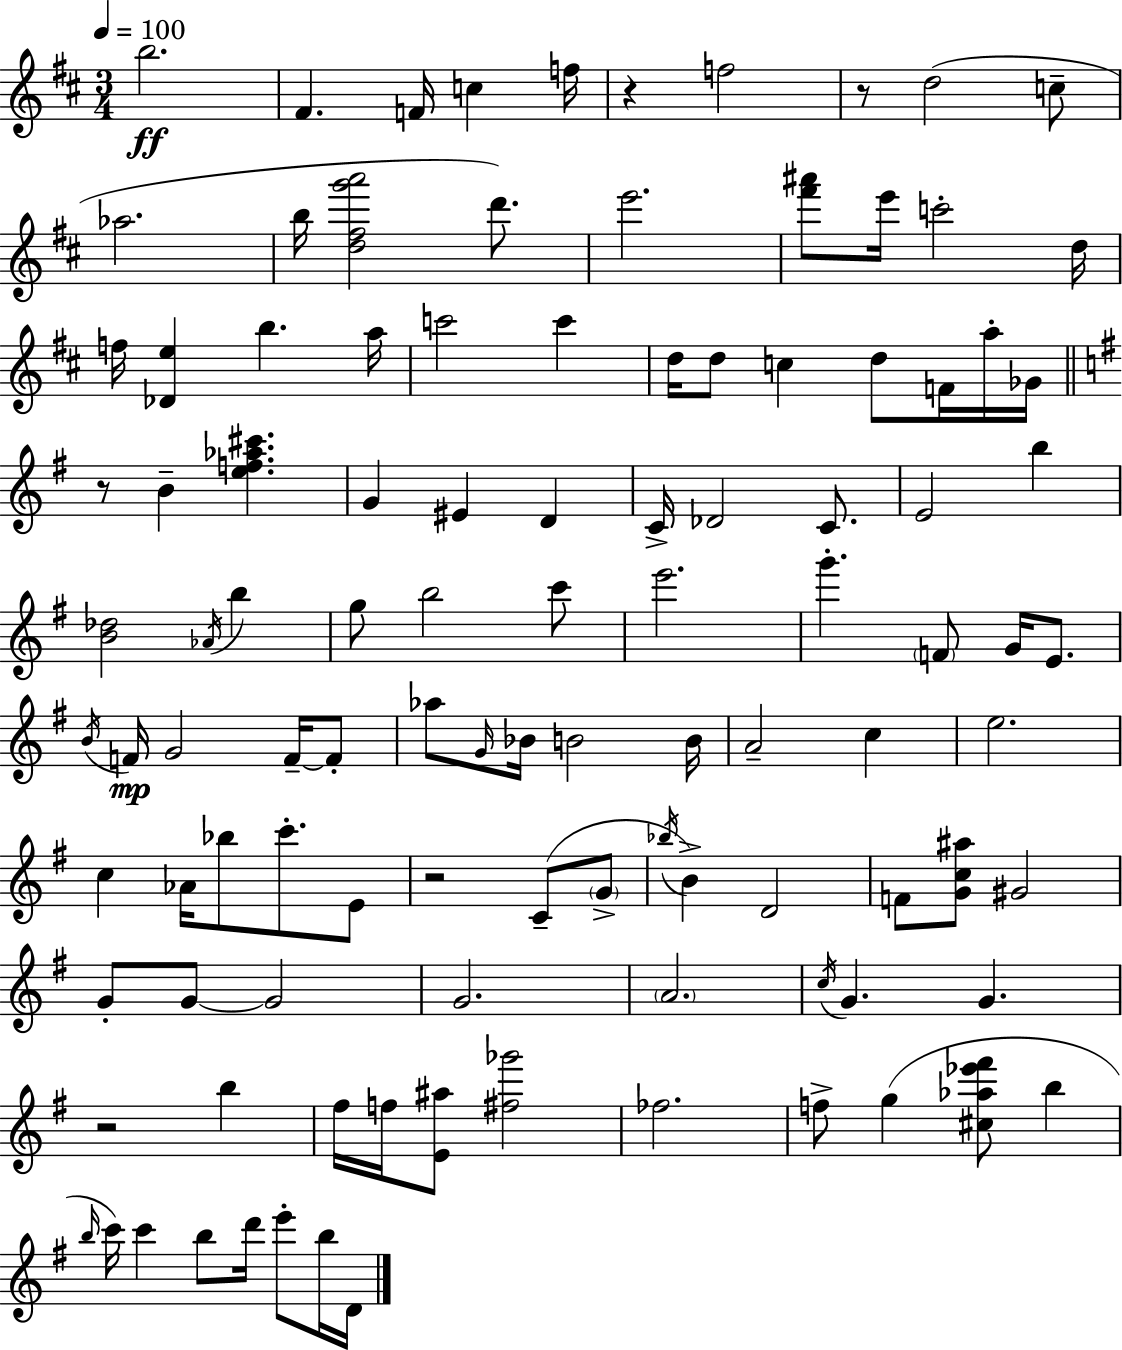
B5/h. F#4/q. F4/s C5/q F5/s R/q F5/h R/e D5/h C5/e Ab5/h. B5/s [D5,F#5,G6,A6]/h D6/e. E6/h. [F#6,A#6]/e E6/s C6/h D5/s F5/s [Db4,E5]/q B5/q. A5/s C6/h C6/q D5/s D5/e C5/q D5/e F4/s A5/s Gb4/s R/e B4/q [E5,F5,Ab5,C#6]/q. G4/q E#4/q D4/q C4/s Db4/h C4/e. E4/h B5/q [B4,Db5]/h {Ab4/s} B5/q G5/e B5/h C6/e E6/h. G6/q. F4/e G4/s E4/e. {B4/s} F4/s G4/h F4/s F4/e Ab5/e {G4/s} Bb4/s B4/h B4/s A4/h C5/q E5/h. C5/q Ab4/s Bb5/e C6/e. E4/e R/h C4/e G4/e {Bb5/s} B4/q D4/h F4/e [G4,C5,A#5]/e G#4/h G4/e G4/e G4/h G4/h. A4/h. {C5/s} G4/q. G4/q. R/h B5/q F#5/s F5/s [E4,A#5]/e [F#5,Gb6]/h Fb5/h. F5/e G5/q [C#5,Ab5,Eb6,F#6]/e B5/q {B5/s} C6/s C6/q B5/e D6/s E6/e B5/s D4/s